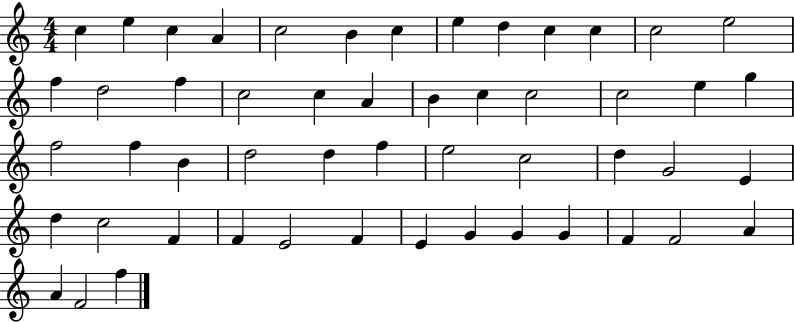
X:1
T:
M:4/4
L:1/8
K:C
c2 e2 c2 A2 | c4 B2 c2 | e2 d2 c2 c2 | c4 e4 |
f2 d4 f2 | c4 c2 A2 | B2 c2 c4 | c4 e2 g2 |
f4 f2 B2 | d4 d2 f2 | e4 c4 | d2 G4 E2 |
d2 c4 F2 | F2 E4 F2 | E2 G2 G2 G2 | F2 F4 A2 |
A2 F4 f2 |]